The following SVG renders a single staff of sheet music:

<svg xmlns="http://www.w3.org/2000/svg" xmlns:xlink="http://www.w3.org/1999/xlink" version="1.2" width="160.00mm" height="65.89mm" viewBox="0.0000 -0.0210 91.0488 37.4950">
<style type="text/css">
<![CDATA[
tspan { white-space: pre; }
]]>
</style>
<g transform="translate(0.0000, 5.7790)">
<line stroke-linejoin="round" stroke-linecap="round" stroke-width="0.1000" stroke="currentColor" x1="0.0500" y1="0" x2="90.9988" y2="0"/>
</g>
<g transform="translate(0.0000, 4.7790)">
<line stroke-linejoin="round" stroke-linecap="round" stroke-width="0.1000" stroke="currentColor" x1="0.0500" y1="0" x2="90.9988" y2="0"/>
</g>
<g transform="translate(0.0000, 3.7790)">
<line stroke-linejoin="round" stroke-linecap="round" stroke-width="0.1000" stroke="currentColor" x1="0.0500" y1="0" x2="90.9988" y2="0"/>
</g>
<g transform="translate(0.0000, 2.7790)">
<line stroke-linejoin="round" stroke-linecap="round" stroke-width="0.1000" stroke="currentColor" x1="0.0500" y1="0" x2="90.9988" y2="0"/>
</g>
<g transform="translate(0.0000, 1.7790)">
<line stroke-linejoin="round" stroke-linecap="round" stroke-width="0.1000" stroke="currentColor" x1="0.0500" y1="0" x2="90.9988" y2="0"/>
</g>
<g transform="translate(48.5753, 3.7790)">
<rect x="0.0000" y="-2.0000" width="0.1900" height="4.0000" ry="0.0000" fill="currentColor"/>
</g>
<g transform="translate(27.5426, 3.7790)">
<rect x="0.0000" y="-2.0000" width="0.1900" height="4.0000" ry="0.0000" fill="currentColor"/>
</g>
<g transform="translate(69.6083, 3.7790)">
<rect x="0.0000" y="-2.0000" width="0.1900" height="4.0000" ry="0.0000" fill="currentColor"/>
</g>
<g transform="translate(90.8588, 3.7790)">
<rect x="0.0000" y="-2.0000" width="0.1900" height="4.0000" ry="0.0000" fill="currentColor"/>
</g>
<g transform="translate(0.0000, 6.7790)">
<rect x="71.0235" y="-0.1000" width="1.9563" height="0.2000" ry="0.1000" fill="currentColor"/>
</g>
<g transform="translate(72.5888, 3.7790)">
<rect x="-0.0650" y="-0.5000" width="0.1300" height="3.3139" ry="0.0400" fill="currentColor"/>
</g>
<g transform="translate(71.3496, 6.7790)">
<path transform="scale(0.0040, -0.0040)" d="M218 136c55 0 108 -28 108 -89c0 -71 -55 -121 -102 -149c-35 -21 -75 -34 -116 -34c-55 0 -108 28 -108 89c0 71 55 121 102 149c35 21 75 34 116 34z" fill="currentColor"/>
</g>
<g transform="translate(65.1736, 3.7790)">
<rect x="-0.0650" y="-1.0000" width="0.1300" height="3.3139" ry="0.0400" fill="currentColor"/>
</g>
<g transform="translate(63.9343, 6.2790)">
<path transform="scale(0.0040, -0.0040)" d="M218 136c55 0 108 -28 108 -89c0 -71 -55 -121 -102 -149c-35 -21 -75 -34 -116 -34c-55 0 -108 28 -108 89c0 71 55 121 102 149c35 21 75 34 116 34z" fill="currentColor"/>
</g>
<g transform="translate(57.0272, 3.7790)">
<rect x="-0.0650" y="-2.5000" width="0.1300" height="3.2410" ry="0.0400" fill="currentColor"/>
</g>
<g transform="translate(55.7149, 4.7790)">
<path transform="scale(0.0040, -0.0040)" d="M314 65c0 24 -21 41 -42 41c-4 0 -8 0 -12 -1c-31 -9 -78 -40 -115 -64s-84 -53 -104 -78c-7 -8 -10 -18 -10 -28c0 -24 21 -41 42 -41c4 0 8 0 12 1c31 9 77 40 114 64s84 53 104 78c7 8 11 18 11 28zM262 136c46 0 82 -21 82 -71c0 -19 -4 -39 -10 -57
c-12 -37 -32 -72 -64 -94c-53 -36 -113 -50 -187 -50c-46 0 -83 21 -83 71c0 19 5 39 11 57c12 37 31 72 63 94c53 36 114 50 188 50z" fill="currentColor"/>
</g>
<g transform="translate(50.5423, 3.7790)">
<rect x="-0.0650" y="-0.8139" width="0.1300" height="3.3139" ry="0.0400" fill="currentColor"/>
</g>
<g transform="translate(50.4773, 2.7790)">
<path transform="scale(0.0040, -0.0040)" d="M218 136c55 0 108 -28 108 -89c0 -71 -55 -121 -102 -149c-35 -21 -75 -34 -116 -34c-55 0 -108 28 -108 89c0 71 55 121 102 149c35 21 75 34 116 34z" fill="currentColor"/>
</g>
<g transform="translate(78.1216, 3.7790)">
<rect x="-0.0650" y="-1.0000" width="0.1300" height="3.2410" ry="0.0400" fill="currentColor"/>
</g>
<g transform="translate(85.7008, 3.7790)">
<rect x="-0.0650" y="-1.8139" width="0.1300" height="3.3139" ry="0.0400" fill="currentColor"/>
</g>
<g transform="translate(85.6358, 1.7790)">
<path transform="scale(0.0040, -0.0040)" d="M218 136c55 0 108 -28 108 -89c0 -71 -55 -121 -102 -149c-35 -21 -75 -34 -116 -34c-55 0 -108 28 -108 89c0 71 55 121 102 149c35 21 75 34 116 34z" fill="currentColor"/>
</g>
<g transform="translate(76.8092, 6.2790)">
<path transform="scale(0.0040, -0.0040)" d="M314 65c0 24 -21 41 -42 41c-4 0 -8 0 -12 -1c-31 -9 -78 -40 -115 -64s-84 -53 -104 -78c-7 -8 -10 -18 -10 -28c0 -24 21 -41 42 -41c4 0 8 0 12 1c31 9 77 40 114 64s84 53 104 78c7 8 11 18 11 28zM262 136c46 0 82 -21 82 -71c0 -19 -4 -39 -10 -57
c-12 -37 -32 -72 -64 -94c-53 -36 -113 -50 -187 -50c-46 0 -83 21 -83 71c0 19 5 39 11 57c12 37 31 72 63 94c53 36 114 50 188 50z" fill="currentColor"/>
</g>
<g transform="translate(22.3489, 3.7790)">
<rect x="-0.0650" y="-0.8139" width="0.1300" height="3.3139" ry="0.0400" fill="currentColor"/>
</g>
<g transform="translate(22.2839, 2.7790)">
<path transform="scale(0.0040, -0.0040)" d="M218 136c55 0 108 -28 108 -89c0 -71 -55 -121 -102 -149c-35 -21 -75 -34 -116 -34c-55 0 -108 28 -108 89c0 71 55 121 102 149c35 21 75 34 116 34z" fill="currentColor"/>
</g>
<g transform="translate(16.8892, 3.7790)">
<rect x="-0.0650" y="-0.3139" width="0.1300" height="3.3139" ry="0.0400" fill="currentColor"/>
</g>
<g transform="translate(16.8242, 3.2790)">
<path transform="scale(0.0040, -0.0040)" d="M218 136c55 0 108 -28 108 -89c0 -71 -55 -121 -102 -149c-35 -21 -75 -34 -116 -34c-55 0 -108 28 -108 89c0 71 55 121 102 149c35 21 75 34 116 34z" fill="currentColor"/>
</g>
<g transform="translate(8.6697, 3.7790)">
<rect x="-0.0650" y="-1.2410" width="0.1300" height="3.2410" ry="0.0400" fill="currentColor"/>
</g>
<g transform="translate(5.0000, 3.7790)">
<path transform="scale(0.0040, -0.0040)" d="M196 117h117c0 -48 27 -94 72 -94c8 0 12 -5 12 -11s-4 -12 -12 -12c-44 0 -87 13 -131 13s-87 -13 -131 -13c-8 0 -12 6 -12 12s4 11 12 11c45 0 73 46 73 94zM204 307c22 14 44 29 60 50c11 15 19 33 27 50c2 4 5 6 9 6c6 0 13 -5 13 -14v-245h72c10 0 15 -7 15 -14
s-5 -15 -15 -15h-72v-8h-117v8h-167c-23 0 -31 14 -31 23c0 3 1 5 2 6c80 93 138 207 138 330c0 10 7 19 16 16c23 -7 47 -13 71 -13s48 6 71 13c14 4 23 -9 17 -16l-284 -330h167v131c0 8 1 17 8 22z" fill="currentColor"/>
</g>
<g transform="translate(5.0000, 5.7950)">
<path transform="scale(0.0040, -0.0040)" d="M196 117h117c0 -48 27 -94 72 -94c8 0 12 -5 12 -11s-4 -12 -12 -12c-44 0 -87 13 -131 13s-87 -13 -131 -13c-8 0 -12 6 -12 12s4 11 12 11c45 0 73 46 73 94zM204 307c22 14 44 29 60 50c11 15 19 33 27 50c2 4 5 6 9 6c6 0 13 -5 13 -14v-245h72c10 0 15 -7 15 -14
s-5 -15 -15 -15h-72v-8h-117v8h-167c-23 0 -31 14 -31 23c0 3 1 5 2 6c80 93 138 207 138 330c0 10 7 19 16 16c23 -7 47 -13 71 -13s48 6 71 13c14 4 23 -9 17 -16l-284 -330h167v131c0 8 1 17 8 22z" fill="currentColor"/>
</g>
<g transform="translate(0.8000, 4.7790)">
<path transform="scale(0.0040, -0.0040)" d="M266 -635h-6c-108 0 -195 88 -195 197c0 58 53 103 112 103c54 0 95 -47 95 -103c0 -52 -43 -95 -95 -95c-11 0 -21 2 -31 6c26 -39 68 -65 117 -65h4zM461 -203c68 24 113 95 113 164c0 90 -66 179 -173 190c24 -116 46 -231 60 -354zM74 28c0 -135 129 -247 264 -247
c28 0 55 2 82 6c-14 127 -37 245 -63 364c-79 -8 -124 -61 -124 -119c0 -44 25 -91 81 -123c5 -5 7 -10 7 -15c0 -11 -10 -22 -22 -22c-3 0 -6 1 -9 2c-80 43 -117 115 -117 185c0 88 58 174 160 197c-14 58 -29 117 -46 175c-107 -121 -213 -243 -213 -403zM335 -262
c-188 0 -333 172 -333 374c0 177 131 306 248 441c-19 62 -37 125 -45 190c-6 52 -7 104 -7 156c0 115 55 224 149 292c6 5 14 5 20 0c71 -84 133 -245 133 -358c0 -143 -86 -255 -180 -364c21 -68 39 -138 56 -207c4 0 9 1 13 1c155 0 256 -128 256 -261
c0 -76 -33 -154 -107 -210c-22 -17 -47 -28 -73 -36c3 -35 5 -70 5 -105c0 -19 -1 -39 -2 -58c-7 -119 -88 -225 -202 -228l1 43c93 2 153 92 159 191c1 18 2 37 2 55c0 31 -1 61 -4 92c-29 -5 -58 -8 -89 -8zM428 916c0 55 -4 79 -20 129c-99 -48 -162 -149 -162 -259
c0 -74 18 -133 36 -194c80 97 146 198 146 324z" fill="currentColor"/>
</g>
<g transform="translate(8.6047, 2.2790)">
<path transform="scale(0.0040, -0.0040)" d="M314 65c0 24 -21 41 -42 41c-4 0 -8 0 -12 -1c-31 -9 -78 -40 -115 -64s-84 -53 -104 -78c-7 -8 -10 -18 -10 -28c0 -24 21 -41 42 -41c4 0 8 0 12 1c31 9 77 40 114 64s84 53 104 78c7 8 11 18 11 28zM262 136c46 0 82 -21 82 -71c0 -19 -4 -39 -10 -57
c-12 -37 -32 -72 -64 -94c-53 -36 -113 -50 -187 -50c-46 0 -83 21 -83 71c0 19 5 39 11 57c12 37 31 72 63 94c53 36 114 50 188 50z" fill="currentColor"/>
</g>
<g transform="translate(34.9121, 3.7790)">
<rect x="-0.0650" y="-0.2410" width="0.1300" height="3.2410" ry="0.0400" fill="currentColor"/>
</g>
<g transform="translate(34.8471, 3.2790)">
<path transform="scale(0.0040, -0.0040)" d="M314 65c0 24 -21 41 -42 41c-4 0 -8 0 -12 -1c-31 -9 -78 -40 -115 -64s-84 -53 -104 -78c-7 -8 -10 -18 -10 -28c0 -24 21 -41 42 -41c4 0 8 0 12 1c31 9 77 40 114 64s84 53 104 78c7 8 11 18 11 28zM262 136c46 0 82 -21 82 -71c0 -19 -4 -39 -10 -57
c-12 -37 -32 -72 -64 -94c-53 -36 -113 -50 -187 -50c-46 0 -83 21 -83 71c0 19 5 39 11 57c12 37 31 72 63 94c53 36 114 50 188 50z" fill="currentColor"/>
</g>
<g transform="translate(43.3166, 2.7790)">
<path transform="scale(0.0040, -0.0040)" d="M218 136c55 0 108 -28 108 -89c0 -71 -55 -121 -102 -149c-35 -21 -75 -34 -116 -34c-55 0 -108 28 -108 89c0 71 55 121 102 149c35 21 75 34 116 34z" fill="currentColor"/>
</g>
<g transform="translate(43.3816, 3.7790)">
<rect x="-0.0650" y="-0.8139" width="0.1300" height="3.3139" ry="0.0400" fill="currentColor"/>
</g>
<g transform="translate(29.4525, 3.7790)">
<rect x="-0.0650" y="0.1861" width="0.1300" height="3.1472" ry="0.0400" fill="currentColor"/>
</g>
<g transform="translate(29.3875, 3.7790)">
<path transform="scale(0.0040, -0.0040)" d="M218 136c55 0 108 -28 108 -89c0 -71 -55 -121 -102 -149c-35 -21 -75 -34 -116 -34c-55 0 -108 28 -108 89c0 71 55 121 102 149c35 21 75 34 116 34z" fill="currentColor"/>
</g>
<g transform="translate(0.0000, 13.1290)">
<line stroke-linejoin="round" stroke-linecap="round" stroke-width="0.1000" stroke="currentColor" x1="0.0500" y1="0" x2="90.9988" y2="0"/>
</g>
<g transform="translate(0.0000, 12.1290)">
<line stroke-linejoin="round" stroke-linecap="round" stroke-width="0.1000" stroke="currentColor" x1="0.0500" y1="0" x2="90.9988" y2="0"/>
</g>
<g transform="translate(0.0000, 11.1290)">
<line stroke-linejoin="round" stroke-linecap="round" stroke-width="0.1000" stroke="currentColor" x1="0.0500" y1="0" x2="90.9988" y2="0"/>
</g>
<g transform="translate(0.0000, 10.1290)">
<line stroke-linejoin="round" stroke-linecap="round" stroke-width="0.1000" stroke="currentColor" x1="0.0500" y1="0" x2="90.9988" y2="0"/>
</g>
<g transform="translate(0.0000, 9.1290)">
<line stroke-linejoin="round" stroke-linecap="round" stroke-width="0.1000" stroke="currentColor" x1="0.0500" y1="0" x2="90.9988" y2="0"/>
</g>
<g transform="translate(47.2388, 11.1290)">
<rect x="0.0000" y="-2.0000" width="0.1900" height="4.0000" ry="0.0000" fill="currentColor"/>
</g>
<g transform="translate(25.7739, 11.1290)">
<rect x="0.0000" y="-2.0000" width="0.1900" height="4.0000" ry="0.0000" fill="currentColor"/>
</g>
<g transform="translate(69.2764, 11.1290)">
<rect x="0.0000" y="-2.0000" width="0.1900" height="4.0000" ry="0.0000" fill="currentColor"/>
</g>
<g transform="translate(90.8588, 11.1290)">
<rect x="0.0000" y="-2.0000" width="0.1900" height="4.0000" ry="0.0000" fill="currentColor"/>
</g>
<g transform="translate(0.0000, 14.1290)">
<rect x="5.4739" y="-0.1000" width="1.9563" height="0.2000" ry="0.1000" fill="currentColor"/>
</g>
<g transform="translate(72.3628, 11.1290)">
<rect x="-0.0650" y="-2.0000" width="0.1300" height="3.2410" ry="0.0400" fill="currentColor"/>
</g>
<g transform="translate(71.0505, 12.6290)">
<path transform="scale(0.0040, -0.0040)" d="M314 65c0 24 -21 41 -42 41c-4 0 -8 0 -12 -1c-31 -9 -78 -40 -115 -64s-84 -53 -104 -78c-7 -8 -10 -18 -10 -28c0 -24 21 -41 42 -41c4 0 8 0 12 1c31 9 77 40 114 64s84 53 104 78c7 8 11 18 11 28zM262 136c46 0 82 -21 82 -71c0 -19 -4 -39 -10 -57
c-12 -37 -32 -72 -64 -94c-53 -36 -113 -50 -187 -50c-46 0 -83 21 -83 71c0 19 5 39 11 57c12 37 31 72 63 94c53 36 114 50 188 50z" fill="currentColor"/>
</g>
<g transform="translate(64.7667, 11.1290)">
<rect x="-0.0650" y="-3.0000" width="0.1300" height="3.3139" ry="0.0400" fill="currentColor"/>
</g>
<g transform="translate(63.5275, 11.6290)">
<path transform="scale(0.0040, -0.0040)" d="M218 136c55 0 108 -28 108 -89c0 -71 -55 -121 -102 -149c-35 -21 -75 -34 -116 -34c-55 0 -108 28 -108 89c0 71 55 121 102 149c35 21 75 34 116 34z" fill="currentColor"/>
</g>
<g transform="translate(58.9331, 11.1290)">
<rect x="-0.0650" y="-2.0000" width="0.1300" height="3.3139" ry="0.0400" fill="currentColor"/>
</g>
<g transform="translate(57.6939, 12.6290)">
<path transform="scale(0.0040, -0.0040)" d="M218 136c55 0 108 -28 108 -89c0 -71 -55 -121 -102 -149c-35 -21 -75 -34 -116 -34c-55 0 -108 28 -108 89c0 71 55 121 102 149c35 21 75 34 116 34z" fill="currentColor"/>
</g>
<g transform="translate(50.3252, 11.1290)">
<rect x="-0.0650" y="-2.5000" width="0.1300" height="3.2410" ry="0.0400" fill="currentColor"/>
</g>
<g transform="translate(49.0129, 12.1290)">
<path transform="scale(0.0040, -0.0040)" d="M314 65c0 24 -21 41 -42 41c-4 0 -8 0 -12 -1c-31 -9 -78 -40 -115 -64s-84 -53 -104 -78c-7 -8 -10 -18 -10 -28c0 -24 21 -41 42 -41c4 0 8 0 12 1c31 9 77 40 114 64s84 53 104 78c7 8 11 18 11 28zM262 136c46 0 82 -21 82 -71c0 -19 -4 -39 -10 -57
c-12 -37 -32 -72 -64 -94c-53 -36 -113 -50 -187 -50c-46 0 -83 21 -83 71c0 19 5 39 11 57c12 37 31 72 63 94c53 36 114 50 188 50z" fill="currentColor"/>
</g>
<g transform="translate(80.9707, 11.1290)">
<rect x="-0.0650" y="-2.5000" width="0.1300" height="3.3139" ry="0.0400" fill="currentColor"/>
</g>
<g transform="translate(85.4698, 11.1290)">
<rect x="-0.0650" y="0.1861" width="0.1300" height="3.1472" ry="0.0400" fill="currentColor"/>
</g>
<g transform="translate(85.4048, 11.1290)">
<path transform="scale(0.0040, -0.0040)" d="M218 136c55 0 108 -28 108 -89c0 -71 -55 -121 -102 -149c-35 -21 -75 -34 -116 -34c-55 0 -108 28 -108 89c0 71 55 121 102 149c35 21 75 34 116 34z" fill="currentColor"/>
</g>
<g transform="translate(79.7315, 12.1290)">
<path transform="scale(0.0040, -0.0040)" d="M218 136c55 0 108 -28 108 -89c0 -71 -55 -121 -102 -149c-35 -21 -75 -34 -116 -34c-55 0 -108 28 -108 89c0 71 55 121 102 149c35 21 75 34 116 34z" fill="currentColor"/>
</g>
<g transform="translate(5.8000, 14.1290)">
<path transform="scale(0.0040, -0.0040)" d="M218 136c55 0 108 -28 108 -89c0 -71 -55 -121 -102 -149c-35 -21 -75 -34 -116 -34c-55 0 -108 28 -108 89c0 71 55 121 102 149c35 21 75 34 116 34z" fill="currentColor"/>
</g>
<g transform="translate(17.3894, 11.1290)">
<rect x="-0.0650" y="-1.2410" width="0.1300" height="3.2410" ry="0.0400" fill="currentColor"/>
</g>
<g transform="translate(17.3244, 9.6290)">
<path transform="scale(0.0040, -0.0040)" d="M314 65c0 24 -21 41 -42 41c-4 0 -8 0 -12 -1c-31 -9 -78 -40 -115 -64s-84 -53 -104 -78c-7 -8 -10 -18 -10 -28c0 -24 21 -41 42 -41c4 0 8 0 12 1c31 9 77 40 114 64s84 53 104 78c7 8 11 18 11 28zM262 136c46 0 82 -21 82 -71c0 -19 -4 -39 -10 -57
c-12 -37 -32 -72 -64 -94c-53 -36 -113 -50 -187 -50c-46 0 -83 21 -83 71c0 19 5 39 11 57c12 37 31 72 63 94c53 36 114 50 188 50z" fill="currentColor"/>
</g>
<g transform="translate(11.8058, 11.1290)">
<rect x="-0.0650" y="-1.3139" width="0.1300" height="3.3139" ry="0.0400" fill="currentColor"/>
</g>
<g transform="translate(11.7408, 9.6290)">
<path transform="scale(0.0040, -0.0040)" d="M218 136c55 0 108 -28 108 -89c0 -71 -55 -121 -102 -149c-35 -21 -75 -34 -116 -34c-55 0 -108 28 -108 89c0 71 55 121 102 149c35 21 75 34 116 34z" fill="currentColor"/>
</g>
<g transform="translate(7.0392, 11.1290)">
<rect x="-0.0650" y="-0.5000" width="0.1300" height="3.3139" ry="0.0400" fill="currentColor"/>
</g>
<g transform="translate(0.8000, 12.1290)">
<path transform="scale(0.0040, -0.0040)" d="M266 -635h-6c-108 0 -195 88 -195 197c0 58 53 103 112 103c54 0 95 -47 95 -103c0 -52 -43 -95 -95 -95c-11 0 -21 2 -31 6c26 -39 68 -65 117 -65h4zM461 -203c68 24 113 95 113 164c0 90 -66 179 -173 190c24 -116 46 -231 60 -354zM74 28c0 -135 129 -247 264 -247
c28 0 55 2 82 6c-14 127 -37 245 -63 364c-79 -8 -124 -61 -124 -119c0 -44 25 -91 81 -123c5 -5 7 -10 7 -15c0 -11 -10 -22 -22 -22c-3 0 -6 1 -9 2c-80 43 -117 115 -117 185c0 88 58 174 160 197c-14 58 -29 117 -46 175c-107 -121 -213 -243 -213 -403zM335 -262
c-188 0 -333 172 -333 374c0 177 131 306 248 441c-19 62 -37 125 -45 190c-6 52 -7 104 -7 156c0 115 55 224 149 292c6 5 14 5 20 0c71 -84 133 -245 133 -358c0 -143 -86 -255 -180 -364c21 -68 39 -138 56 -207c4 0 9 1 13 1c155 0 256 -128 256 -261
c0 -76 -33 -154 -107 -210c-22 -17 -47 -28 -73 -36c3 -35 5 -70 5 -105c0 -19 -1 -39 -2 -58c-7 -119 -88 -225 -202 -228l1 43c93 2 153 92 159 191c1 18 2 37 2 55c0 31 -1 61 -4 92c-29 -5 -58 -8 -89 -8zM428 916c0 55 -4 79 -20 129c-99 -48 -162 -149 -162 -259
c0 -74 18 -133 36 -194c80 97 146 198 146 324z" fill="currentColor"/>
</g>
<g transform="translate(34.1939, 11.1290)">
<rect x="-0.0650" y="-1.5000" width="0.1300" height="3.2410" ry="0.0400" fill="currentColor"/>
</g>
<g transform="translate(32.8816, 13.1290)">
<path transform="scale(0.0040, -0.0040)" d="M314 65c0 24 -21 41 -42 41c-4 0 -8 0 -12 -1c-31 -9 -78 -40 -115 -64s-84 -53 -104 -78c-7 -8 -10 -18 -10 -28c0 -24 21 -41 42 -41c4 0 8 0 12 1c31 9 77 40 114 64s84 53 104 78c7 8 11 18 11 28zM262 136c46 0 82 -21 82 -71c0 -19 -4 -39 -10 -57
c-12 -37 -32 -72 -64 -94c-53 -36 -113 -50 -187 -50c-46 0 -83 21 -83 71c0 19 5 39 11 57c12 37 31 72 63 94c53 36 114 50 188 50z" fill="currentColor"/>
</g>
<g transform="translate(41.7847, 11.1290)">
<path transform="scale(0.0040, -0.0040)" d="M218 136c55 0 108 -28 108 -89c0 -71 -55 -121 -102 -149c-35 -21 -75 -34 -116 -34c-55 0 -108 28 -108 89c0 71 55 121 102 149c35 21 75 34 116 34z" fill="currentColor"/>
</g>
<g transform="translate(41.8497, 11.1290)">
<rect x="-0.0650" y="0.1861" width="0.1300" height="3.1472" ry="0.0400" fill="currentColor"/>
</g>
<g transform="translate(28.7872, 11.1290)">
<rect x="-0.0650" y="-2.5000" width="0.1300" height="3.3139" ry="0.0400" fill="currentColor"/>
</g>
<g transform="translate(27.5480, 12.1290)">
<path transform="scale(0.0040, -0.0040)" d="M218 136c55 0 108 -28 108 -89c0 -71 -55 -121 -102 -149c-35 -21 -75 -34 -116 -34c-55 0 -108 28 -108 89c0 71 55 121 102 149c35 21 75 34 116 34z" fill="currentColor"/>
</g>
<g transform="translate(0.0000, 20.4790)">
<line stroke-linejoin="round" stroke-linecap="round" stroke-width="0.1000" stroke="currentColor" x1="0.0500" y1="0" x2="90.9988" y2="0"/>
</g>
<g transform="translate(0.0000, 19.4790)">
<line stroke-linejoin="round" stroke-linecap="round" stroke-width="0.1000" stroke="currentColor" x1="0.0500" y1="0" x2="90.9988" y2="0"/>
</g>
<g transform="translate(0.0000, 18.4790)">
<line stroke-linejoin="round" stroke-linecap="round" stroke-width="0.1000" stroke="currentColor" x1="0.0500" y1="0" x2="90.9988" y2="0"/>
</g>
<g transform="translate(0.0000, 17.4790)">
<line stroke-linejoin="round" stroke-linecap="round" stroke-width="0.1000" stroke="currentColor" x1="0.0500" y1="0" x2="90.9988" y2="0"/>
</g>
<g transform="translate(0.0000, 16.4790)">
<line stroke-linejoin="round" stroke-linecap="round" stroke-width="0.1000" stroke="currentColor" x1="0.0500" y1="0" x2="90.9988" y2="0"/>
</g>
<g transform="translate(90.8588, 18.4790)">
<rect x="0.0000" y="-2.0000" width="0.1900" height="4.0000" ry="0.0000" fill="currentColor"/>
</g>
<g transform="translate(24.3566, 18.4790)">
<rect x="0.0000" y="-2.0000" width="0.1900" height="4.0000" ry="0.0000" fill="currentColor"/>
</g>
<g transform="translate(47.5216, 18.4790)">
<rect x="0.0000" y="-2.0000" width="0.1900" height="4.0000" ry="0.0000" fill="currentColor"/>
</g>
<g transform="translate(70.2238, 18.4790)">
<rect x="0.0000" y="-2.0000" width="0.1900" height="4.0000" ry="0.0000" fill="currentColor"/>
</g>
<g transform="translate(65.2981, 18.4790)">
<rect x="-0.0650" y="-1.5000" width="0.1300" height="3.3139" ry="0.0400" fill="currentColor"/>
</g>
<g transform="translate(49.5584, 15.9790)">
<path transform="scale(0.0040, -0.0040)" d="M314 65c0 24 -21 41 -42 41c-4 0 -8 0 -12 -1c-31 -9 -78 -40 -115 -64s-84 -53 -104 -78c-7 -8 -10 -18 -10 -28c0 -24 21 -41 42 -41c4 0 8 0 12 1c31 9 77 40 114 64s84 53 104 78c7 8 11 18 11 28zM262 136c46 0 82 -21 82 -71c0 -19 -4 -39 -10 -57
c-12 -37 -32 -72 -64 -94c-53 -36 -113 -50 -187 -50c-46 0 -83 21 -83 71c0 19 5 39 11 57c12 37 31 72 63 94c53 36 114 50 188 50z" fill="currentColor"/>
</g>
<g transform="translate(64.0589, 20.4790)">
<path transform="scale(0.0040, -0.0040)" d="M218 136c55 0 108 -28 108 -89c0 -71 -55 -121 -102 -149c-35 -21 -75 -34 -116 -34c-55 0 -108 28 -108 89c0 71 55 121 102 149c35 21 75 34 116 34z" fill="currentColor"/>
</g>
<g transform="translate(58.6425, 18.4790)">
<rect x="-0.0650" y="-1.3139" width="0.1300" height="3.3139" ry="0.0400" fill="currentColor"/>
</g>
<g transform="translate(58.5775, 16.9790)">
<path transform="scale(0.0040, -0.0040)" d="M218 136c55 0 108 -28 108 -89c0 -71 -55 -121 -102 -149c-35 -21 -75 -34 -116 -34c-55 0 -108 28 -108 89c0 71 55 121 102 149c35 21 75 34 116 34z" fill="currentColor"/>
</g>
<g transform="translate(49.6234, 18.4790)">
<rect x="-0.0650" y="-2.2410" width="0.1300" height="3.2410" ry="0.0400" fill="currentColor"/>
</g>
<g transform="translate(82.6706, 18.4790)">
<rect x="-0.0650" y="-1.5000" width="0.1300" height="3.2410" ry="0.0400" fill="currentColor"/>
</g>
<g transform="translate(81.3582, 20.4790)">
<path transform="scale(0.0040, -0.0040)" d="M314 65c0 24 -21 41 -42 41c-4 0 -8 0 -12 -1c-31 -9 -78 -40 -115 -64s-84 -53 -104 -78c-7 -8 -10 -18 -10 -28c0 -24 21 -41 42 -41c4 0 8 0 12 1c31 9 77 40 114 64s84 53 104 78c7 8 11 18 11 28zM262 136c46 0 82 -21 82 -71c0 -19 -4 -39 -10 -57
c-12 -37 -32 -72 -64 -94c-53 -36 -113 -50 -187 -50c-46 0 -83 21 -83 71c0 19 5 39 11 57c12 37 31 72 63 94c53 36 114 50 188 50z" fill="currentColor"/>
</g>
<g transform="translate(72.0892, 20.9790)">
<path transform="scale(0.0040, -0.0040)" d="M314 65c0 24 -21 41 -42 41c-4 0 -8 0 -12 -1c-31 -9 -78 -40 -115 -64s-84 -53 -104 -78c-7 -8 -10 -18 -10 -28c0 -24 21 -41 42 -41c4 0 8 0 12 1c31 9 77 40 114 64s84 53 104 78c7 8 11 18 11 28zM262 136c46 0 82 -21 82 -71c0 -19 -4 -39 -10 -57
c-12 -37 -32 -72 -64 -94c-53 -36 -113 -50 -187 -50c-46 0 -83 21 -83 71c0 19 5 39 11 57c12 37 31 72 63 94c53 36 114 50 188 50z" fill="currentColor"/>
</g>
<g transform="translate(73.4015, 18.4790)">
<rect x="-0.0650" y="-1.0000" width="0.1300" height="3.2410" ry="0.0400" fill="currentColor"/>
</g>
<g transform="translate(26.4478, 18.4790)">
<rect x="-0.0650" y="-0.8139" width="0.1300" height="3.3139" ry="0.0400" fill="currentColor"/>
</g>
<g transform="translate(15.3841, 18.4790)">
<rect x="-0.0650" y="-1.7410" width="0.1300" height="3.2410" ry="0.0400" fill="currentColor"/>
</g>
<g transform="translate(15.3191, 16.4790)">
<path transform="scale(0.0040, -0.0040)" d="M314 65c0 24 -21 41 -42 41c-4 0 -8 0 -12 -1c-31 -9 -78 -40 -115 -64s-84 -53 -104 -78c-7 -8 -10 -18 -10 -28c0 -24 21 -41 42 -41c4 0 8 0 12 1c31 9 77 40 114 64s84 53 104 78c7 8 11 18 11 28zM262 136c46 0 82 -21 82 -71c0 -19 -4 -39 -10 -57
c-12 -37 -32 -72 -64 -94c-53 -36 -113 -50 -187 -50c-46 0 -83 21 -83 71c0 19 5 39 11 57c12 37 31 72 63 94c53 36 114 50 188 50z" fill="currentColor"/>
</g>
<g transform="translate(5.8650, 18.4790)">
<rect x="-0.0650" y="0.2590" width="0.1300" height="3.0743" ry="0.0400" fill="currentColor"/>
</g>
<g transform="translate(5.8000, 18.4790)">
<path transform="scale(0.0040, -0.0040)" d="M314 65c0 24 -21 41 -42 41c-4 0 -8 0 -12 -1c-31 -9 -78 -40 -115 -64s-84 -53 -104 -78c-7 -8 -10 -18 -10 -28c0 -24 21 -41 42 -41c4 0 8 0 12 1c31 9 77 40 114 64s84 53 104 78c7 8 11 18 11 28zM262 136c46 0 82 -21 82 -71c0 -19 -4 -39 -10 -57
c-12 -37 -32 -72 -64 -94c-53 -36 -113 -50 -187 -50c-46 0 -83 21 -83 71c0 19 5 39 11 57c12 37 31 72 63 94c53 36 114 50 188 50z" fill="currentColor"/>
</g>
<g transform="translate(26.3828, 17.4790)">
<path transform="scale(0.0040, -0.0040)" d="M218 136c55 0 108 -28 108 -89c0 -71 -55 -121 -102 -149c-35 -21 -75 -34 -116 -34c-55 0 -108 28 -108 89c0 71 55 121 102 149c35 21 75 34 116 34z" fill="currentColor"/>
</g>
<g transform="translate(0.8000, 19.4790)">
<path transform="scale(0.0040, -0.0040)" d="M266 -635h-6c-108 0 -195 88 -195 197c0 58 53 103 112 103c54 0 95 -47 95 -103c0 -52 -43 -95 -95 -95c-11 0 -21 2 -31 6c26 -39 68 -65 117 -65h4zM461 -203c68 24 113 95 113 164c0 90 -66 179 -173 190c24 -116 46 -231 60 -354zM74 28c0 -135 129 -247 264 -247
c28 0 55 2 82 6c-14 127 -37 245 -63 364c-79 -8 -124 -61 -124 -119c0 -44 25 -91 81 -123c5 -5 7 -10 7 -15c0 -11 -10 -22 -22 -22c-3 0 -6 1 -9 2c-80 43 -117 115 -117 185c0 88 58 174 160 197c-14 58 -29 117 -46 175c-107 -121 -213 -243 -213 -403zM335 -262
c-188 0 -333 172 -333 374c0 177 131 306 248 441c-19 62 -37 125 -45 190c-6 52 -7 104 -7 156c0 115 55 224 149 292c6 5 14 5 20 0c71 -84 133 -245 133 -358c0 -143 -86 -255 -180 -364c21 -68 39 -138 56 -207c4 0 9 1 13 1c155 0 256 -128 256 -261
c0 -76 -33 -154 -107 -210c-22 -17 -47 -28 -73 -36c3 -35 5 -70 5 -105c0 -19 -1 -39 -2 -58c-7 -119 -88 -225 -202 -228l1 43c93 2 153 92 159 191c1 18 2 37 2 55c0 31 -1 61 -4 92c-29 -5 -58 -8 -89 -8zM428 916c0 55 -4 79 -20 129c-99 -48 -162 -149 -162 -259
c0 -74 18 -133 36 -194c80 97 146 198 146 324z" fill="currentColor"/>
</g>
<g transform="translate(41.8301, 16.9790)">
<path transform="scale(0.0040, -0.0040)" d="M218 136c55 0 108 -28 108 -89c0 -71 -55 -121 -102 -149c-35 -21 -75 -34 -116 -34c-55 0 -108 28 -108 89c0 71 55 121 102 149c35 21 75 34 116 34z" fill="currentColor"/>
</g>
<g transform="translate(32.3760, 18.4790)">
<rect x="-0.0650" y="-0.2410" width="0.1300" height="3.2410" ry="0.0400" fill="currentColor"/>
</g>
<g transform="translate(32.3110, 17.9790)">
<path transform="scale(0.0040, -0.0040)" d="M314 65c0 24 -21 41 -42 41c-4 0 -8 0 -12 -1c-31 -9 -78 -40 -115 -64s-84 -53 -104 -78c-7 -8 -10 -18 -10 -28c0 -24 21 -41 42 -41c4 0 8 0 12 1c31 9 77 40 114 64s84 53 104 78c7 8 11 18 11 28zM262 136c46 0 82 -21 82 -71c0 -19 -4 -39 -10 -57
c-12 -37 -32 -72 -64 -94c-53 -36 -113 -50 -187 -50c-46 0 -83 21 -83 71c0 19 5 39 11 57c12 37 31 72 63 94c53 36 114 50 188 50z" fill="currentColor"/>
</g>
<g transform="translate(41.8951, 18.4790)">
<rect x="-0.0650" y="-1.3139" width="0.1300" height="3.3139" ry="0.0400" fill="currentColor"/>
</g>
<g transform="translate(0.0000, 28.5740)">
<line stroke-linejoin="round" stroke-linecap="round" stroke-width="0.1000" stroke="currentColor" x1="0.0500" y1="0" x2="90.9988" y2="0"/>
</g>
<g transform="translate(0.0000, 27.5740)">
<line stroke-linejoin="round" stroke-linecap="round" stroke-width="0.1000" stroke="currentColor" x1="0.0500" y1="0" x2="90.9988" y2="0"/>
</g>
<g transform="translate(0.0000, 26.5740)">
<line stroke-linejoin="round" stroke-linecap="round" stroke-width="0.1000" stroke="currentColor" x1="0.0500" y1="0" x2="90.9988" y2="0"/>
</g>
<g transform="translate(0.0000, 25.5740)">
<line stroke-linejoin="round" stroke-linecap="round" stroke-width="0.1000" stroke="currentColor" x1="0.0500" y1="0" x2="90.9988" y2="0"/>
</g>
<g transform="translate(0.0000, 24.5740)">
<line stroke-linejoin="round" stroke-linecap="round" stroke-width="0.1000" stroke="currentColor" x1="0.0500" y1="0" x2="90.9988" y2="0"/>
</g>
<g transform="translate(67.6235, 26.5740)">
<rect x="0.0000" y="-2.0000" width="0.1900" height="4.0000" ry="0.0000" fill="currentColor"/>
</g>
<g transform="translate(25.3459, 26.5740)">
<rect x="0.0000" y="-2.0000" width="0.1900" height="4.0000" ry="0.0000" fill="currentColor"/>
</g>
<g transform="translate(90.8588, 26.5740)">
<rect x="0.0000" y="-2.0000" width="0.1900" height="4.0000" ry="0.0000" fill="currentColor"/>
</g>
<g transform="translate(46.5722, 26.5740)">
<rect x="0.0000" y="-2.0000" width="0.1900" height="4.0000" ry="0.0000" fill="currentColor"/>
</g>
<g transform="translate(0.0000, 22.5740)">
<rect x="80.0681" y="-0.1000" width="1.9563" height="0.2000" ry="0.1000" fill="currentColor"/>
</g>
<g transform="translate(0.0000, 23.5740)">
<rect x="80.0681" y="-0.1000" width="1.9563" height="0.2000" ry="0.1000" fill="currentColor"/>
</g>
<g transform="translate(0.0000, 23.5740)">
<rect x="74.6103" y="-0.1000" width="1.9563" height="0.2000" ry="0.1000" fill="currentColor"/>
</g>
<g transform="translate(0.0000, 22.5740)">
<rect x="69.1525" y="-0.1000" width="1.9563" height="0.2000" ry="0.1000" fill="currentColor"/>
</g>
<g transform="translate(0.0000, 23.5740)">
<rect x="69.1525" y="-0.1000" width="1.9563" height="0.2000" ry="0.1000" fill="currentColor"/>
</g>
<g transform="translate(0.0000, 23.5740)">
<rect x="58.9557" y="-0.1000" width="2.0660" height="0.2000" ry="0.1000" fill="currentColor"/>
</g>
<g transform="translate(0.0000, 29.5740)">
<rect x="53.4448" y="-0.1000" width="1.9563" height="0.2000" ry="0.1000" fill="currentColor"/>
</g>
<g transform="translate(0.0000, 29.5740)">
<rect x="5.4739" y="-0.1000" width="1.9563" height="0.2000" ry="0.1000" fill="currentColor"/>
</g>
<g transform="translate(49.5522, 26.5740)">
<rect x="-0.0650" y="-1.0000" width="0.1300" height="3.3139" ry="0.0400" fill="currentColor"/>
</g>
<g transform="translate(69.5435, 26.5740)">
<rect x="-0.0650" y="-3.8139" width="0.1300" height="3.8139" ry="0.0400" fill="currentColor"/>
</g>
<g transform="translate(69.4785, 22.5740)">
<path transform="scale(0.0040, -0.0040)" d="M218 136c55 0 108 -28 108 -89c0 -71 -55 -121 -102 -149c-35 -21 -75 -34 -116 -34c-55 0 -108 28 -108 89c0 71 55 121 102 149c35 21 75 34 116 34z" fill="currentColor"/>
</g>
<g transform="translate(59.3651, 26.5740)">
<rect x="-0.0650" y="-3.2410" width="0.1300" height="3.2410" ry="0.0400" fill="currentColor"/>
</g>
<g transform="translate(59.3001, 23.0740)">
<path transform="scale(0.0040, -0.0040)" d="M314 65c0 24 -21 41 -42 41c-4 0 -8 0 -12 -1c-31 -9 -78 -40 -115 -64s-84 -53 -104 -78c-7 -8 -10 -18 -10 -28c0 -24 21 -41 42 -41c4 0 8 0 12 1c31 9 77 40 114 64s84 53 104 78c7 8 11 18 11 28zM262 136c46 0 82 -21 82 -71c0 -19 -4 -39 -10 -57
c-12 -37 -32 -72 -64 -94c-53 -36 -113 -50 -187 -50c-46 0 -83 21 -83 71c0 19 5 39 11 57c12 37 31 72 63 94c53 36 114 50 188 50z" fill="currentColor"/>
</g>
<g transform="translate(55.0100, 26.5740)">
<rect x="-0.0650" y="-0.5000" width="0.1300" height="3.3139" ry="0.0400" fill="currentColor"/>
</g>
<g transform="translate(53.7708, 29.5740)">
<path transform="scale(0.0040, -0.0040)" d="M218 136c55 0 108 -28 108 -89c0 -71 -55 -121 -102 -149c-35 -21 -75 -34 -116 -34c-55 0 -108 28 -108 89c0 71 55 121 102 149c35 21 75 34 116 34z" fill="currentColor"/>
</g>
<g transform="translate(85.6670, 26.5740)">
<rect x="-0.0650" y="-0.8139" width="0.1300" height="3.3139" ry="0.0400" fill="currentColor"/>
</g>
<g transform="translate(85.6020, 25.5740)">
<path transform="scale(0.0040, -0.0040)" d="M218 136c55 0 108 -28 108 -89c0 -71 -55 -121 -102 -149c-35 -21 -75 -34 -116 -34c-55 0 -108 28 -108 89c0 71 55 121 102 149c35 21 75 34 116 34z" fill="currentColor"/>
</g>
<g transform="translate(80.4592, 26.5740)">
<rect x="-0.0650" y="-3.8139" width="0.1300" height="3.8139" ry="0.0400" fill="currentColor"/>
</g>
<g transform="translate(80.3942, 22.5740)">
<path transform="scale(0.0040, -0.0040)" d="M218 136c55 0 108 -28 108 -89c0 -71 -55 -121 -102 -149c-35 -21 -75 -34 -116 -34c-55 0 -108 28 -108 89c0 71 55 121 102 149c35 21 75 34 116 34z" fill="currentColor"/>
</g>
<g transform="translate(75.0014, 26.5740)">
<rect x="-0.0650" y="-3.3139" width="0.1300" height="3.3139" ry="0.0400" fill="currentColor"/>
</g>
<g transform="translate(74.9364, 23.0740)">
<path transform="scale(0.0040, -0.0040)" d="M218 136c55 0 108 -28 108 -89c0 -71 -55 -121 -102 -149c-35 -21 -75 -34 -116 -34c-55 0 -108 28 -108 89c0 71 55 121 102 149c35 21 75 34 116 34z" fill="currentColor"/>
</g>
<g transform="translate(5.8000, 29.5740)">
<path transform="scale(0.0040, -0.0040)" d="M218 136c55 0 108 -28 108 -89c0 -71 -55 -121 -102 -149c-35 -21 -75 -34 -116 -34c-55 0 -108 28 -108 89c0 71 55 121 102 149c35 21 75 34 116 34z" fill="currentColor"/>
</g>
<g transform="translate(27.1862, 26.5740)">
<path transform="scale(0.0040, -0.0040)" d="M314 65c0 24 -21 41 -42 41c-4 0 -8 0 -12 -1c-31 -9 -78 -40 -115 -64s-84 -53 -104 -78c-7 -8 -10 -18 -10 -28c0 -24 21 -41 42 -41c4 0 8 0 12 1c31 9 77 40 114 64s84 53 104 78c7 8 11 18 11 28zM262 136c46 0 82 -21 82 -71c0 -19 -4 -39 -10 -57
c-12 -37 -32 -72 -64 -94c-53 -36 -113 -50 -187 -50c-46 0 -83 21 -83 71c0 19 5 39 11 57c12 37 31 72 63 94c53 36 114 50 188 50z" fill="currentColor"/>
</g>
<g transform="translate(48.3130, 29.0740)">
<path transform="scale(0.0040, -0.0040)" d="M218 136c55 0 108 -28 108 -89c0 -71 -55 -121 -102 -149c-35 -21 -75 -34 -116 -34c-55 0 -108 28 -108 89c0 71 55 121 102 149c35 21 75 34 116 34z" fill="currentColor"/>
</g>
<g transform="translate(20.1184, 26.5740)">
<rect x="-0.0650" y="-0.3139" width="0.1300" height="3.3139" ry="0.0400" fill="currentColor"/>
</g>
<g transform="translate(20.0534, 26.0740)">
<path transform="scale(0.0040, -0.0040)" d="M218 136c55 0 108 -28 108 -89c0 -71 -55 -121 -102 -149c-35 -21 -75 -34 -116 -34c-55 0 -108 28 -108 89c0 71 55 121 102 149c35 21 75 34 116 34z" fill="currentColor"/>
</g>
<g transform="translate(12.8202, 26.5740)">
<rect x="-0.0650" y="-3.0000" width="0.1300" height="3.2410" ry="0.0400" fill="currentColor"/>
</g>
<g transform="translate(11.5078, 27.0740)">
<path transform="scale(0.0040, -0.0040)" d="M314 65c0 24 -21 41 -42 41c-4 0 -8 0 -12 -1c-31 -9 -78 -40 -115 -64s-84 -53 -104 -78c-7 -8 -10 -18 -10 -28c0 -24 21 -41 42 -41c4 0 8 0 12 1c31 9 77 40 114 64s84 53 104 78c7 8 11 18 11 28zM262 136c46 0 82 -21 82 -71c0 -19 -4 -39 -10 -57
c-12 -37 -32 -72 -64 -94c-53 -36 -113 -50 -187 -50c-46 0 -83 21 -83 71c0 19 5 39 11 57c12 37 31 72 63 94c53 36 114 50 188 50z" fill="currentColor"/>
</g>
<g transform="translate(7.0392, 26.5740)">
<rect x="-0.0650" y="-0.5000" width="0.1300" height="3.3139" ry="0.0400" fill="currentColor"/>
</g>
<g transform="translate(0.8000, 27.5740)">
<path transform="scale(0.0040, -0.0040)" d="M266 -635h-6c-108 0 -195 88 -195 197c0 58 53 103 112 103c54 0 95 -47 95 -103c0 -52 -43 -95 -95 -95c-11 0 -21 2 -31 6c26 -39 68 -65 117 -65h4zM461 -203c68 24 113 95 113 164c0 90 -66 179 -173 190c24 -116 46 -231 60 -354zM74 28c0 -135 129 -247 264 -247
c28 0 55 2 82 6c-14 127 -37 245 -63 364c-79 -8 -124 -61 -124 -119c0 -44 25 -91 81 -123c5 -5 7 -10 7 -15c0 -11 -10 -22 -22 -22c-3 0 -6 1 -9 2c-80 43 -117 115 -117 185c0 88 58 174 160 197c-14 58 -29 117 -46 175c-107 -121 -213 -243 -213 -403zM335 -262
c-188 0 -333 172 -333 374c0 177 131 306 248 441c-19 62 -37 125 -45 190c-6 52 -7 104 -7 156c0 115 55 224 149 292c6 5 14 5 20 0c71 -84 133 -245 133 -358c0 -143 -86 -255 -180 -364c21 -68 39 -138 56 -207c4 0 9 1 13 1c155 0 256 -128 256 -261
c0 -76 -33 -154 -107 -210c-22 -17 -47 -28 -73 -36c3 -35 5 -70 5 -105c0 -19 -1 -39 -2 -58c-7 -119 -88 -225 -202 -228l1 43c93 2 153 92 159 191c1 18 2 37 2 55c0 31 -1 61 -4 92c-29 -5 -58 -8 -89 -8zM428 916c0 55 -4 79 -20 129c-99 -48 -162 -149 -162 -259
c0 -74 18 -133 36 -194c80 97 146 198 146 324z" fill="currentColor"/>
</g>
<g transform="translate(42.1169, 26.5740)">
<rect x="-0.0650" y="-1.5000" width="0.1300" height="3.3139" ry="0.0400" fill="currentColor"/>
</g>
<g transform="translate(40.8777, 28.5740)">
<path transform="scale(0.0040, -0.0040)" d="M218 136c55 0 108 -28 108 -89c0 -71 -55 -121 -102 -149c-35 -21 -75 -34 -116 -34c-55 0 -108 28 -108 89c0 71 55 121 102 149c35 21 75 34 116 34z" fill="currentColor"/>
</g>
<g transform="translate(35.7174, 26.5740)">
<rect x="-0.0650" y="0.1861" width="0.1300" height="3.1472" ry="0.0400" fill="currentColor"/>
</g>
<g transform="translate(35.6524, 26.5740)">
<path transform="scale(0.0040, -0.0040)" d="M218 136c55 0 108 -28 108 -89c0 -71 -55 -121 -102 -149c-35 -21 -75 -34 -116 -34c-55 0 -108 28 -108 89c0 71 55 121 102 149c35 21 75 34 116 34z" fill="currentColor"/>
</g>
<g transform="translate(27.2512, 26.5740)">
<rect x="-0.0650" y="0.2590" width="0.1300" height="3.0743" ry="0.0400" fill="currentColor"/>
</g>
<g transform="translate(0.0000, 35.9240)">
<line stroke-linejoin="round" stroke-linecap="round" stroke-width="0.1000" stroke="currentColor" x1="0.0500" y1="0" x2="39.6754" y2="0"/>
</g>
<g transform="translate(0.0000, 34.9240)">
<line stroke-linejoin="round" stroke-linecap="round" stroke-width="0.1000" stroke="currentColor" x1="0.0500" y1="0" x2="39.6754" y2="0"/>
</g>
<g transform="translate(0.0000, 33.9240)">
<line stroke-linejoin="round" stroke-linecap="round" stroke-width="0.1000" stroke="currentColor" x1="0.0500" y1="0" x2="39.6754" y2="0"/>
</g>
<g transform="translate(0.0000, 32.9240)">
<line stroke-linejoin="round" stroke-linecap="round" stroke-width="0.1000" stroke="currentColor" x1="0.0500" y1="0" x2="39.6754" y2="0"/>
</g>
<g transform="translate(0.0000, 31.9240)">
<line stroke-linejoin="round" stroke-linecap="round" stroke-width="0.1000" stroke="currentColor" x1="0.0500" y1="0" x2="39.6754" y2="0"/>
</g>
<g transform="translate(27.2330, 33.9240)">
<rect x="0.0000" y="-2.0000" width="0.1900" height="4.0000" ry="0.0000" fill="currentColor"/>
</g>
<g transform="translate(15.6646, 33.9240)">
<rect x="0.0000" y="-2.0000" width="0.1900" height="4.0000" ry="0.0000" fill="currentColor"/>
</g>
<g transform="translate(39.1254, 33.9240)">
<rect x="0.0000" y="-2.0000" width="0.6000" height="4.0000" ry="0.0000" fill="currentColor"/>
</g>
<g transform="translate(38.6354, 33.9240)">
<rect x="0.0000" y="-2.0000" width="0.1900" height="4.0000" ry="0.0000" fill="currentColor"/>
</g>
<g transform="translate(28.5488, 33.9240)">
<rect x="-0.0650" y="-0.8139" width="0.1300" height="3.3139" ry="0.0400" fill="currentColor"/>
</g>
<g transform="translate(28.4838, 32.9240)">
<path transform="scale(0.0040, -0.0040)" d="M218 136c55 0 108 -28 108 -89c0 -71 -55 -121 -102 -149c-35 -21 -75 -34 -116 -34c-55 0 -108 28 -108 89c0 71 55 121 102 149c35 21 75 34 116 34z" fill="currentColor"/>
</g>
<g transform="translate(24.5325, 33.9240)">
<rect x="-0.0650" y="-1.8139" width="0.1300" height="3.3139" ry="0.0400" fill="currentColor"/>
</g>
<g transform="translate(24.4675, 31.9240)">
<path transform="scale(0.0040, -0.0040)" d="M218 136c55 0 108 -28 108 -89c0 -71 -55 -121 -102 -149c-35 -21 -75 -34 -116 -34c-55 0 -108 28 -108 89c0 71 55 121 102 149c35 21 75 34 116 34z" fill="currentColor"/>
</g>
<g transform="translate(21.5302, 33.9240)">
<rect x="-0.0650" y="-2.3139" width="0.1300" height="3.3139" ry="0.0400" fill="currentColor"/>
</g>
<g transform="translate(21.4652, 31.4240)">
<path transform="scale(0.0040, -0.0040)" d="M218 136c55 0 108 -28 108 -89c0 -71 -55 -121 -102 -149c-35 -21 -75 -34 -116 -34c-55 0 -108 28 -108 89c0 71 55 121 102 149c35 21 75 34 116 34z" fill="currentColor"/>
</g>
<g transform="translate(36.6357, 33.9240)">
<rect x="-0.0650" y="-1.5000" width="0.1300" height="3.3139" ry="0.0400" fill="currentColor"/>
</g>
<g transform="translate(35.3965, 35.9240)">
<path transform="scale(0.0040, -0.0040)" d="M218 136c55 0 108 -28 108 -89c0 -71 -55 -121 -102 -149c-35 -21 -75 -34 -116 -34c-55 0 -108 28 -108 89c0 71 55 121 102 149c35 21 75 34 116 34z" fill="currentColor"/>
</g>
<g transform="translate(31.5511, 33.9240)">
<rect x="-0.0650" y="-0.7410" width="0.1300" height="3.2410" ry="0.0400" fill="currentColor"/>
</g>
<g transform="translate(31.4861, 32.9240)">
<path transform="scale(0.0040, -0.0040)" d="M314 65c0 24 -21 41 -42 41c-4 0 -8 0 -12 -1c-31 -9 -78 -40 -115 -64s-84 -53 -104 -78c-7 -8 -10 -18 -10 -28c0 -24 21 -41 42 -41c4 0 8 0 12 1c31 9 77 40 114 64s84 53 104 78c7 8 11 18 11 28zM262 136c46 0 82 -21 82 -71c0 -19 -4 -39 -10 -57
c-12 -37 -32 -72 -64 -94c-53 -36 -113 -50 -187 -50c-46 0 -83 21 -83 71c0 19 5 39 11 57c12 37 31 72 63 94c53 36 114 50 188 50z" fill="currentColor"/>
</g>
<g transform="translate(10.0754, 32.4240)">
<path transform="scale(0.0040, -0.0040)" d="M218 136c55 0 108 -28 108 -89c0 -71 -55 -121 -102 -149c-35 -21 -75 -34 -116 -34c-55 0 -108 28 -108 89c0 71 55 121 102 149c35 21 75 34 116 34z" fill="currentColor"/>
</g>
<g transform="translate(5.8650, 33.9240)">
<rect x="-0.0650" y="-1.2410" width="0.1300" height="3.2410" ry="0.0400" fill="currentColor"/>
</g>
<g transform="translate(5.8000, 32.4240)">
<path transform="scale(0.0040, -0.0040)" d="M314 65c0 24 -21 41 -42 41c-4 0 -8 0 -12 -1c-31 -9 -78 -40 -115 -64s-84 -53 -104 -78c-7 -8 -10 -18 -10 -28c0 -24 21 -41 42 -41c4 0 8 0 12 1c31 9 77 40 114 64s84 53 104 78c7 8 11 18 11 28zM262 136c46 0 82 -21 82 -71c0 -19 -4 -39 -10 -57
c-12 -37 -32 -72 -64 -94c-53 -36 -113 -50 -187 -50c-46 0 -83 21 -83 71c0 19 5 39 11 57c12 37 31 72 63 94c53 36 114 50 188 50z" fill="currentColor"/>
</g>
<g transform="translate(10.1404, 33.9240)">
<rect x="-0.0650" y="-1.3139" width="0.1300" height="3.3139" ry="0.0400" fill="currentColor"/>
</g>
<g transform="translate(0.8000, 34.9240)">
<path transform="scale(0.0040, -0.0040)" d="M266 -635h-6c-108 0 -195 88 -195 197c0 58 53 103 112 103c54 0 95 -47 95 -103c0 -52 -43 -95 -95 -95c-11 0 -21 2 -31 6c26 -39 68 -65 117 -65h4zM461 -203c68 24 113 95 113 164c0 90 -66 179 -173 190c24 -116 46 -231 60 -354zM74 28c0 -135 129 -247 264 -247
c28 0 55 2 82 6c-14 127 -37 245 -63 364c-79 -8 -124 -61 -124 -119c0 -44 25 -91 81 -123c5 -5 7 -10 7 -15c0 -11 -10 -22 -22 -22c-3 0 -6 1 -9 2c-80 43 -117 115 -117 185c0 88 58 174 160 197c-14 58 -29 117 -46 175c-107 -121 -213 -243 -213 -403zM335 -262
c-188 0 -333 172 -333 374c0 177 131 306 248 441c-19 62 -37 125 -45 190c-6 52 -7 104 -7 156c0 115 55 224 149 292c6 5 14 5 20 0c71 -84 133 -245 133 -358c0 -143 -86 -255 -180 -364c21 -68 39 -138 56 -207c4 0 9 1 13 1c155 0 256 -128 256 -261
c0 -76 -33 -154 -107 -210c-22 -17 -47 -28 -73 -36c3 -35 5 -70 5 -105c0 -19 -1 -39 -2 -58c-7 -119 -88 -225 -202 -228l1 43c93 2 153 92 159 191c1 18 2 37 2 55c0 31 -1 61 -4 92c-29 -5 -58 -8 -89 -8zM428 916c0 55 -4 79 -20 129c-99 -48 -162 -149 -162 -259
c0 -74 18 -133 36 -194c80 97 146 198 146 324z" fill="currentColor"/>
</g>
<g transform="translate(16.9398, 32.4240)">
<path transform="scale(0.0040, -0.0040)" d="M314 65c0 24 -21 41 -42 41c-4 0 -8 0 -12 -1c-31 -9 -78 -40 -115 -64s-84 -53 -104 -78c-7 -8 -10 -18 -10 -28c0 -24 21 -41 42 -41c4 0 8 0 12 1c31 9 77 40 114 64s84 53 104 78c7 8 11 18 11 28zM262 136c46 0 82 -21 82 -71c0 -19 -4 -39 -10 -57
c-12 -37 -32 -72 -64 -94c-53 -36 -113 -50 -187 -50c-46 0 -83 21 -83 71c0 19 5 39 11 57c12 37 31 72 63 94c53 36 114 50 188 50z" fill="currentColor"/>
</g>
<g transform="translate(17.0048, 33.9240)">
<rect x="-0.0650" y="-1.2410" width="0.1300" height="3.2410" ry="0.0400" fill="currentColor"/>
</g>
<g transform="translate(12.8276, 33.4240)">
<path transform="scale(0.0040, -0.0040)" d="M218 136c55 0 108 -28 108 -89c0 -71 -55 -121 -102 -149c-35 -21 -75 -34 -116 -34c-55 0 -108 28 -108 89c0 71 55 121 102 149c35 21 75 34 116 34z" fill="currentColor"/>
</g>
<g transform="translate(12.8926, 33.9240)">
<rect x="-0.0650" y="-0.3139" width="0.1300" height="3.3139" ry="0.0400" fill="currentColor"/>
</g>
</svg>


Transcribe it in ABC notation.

X:1
T:
M:4/4
L:1/8
K:C
e4 c2 d2 | B2 c4 d2 | d2 G4 D2 | C2 D4 f2 |
C2 e2 e4 | G2 E4 B2 | G4 F2 A2 | F4 G2 B2 |
B4 f4 | d2 c4 e2 | g4 e2 E2 | D4 E4 |
C2 A4 c2 | B4 B2 E2 | D2 C2 b4 | c'2 b2 c'2 d2 |
e4 e2 c2 | e4 g2 f2 | d2 d4 E2 |]